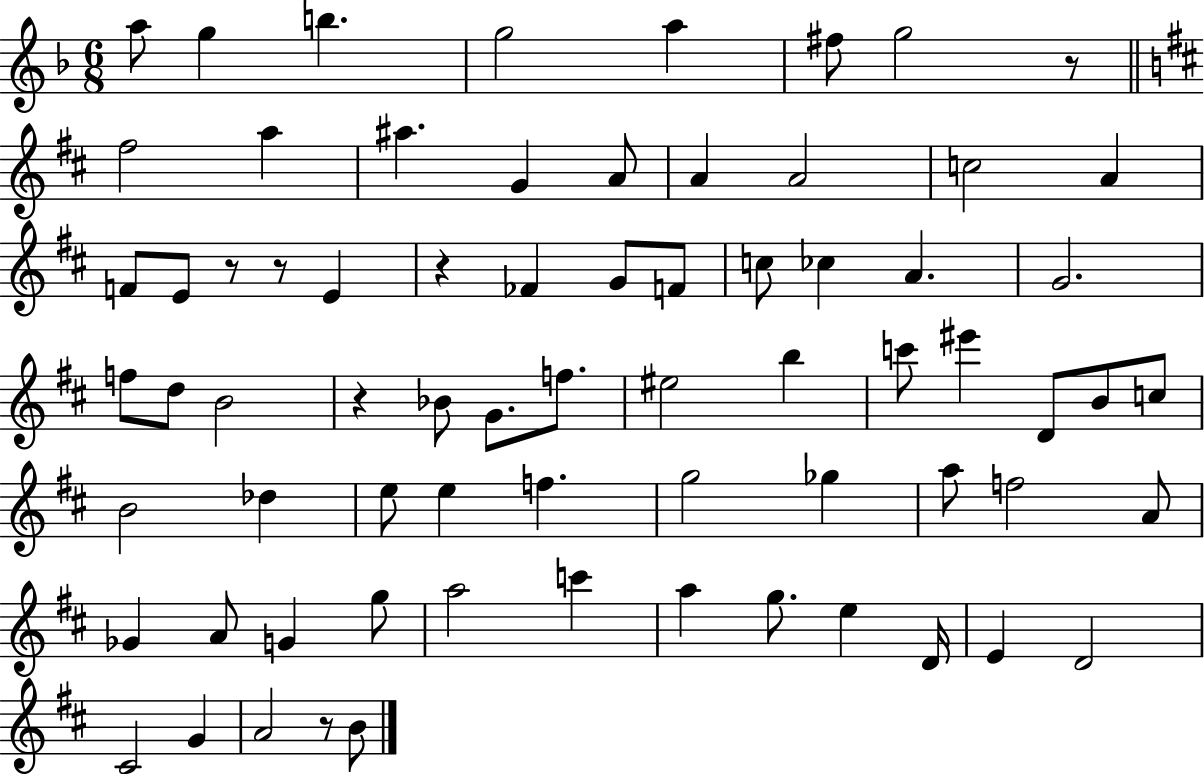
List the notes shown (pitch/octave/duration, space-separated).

A5/e G5/q B5/q. G5/h A5/q F#5/e G5/h R/e F#5/h A5/q A#5/q. G4/q A4/e A4/q A4/h C5/h A4/q F4/e E4/e R/e R/e E4/q R/q Fb4/q G4/e F4/e C5/e Cb5/q A4/q. G4/h. F5/e D5/e B4/h R/q Bb4/e G4/e. F5/e. E#5/h B5/q C6/e E#6/q D4/e B4/e C5/e B4/h Db5/q E5/e E5/q F5/q. G5/h Gb5/q A5/e F5/h A4/e Gb4/q A4/e G4/q G5/e A5/h C6/q A5/q G5/e. E5/q D4/s E4/q D4/h C#4/h G4/q A4/h R/e B4/e